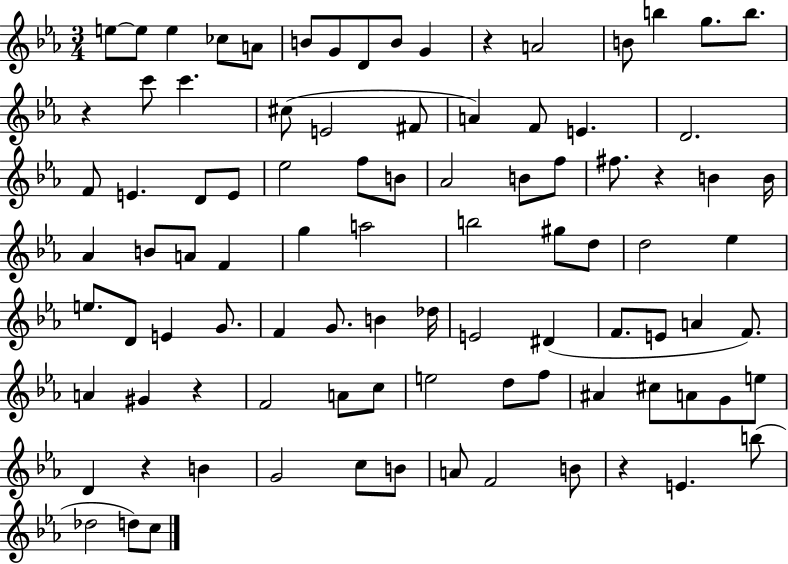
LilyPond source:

{
  \clef treble
  \numericTimeSignature
  \time 3/4
  \key ees \major
  e''8~ e''8 e''4 ces''8 a'8 | b'8 g'8 d'8 b'8 g'4 | r4 a'2 | b'8 b''4 g''8. b''8. | \break r4 c'''8 c'''4. | cis''8( e'2 fis'8 | a'4) f'8 e'4. | d'2. | \break f'8 e'4. d'8 e'8 | ees''2 f''8 b'8 | aes'2 b'8 f''8 | fis''8. r4 b'4 b'16 | \break aes'4 b'8 a'8 f'4 | g''4 a''2 | b''2 gis''8 d''8 | d''2 ees''4 | \break e''8. d'8 e'4 g'8. | f'4 g'8. b'4 des''16 | e'2 dis'4( | f'8. e'8 a'4 f'8.) | \break a'4 gis'4 r4 | f'2 a'8 c''8 | e''2 d''8 f''8 | ais'4 cis''8 a'8 g'8 e''8 | \break d'4 r4 b'4 | g'2 c''8 b'8 | a'8 f'2 b'8 | r4 e'4. b''8( | \break des''2 d''8) c''8 | \bar "|."
}